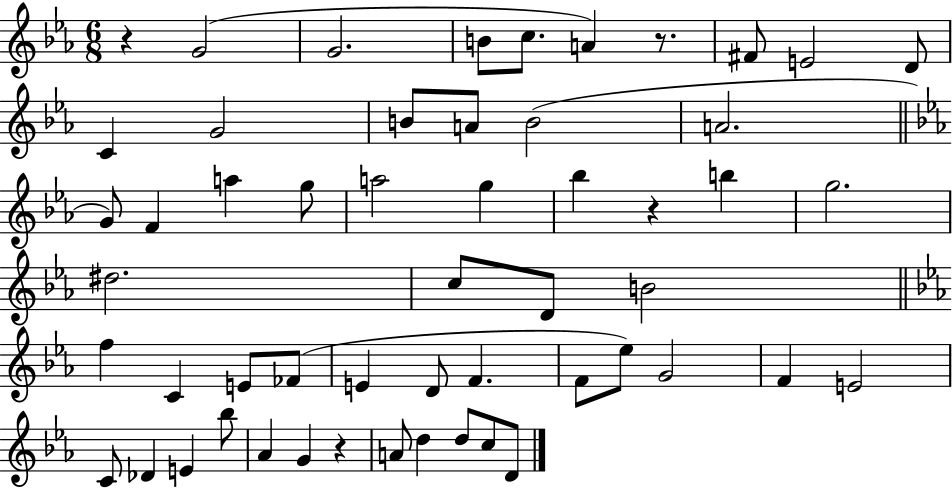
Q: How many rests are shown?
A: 4